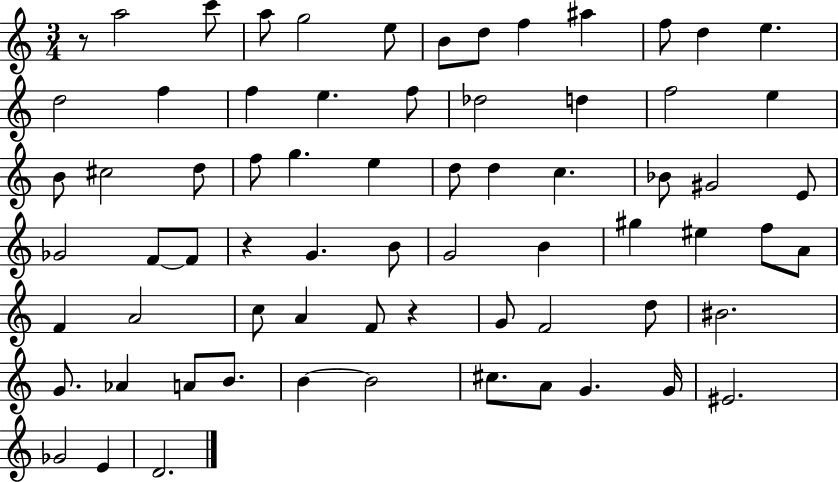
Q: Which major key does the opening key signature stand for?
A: C major